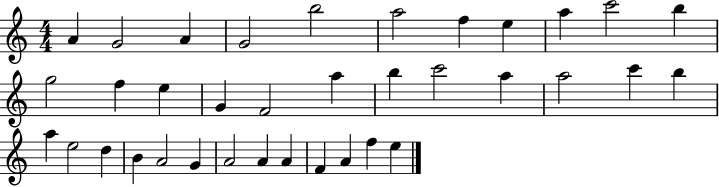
X:1
T:
M:4/4
L:1/8
K:C
A2 G4 A2 | G4 b4 | a4 f2 e2 | a2 c'4 b2 |
g4 f2 e2 | G2 F4 a2 | b2 c'4 a2 | a4 c'2 b2 |
a2 e4 d2 | B2 A4 G2 | A4 A2 A2 | F2 A2 f2 e2 |]